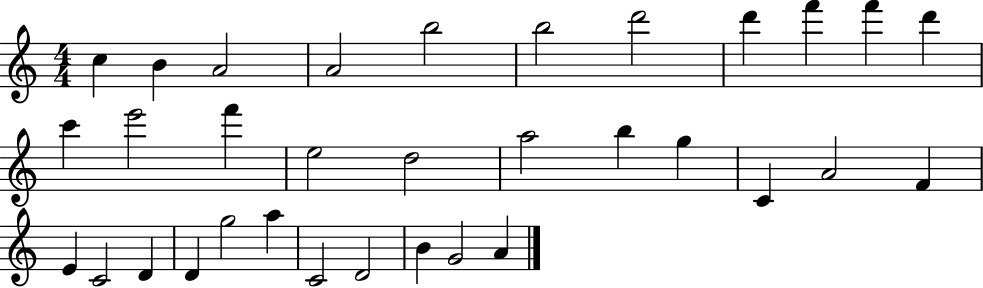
{
  \clef treble
  \numericTimeSignature
  \time 4/4
  \key c \major
  c''4 b'4 a'2 | a'2 b''2 | b''2 d'''2 | d'''4 f'''4 f'''4 d'''4 | \break c'''4 e'''2 f'''4 | e''2 d''2 | a''2 b''4 g''4 | c'4 a'2 f'4 | \break e'4 c'2 d'4 | d'4 g''2 a''4 | c'2 d'2 | b'4 g'2 a'4 | \break \bar "|."
}